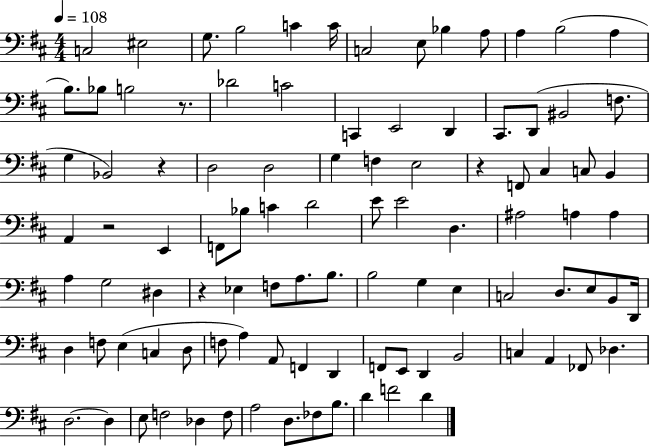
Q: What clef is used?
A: bass